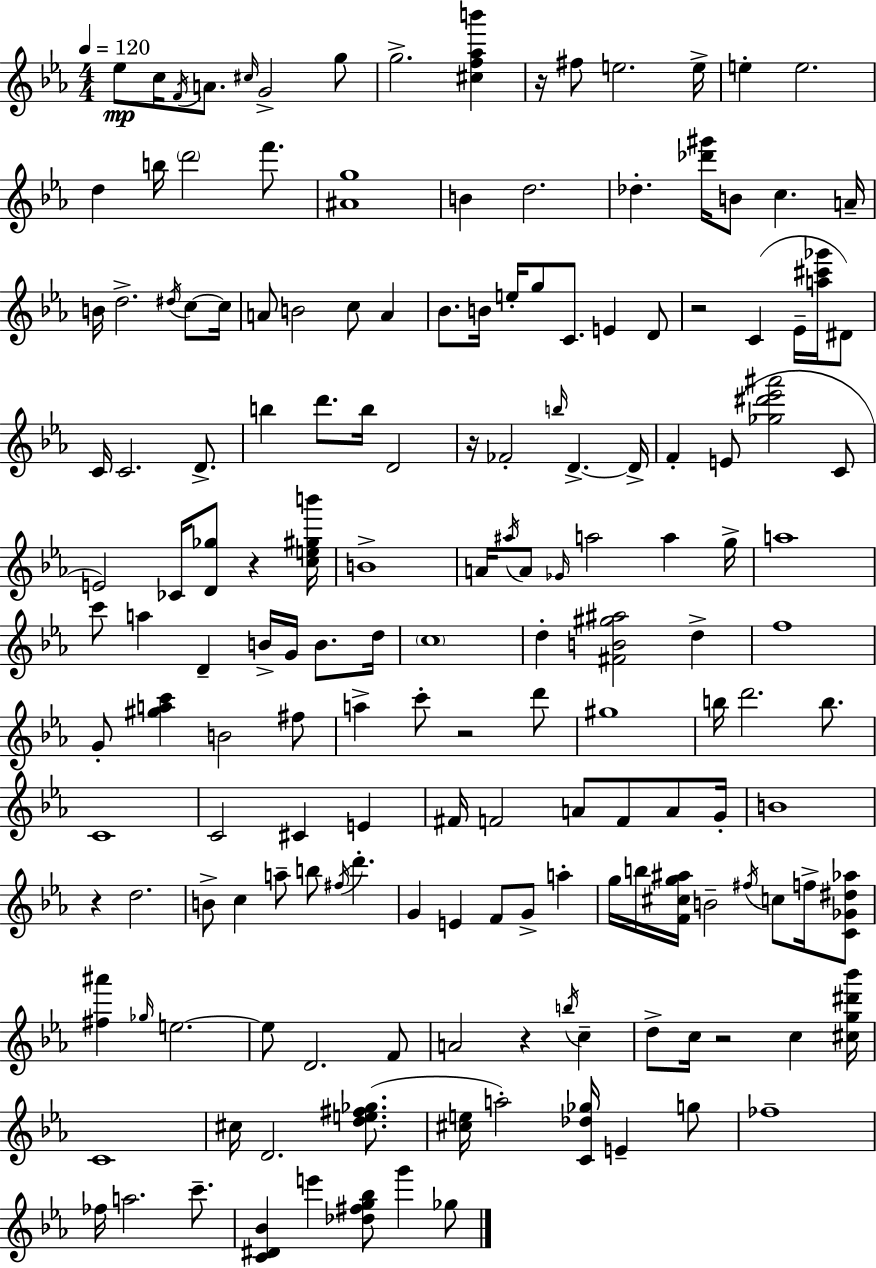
{
  \clef treble
  \numericTimeSignature
  \time 4/4
  \key c \minor
  \tempo 4 = 120
  ees''8\mp c''16 \acciaccatura { f'16 } a'8. \grace { cis''16 } g'2-> g''8 | g''2.-> <cis'' f'' aes'' b'''>4 | r16 fis''8 e''2. e''16-> | e''4-. e''2. | \break d''4 b''16 \parenthesize d'''2 f'''8. | <ais' g''>1 | b'4 d''2. | des''4.-. <des''' gis'''>16 b'8 c''4. a'16-- | \break b'16 d''2.-> \acciaccatura { dis''16 } c''8~ c''16 | a'8 b'2 c''8 a'4 | bes'8. b'16 e''16-. g''8 c'8. e'4 d'8 | r2 c'4( ees'16-- <a'' cis''' ges'''>16 dis'8) | \break c'16 c'2. d'8.-> | b''4 d'''8. b''16 d'2 | r16 fes'2-. \grace { b''16 } d'4.->~ d'16-> | f'4-. e'8( <ges'' dis''' ees''' ais'''>2 c'8 | \break e'2) ces'16 <d' ges''>8 r4 <c'' e'' gis'' b'''>16 | b'1-> | a'16 \acciaccatura { ais''16 } a'8 \grace { ges'16 } a''2 a''4 g''16-> | a''1 | \break c'''8 a''4 d'4-- b'16-> g'16 b'8. d''16 | \parenthesize c''1 | d''4-. <fis' b' gis'' ais''>2 d''4-> | f''1 | \break g'8-. <gis'' a'' c'''>4 b'2 fis''8 | a''4-> c'''8-. r2 d'''8 | gis''1 | b''16 d'''2. b''8. | \break c'1 | c'2 cis'4 e'4 | fis'16 f'2 a'8 f'8 a'8 g'16-. | b'1 | \break r4 d''2. | b'8-> c''4 a''8-- b''8 \acciaccatura { fis''16 } d'''4.-. | g'4 e'4 f'8 g'8-> a''4-. | g''16 b''16 <f' cis'' g'' ais''>16 b'2-- \acciaccatura { fis''16 } c''8 f''16-> <c' ges' dis'' aes''>8 | \break <fis'' ais'''>4 \grace { ges''16 } e''2.~ | e''8 d'2. f'8 | a'2 r4 \acciaccatura { b''16 } c''4-- | d''8-> c''16 r2 c''4 <cis'' g'' dis''' bes'''>16 | \break c'1 | cis''16 d'2. <d'' e'' fis'' ges''>8.( | <cis'' e''>16 a''2-.) <c' des'' ges''>16 e'4-- g''8 | fes''1-- | \break fes''16 a''2. c'''8.-- | <c' dis' bes'>4 e'''4 <des'' fis'' g'' bes''>8 g'''4 ges''8 | \bar "|."
}